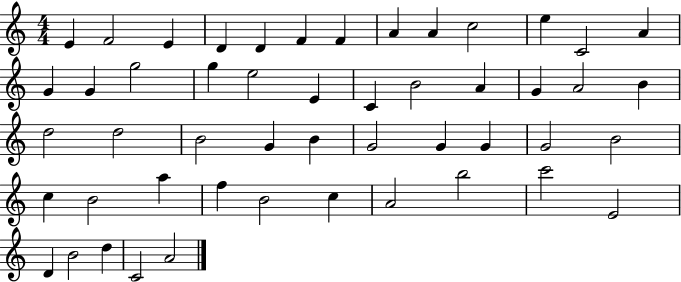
E4/q F4/h E4/q D4/q D4/q F4/q F4/q A4/q A4/q C5/h E5/q C4/h A4/q G4/q G4/q G5/h G5/q E5/h E4/q C4/q B4/h A4/q G4/q A4/h B4/q D5/h D5/h B4/h G4/q B4/q G4/h G4/q G4/q G4/h B4/h C5/q B4/h A5/q F5/q B4/h C5/q A4/h B5/h C6/h E4/h D4/q B4/h D5/q C4/h A4/h